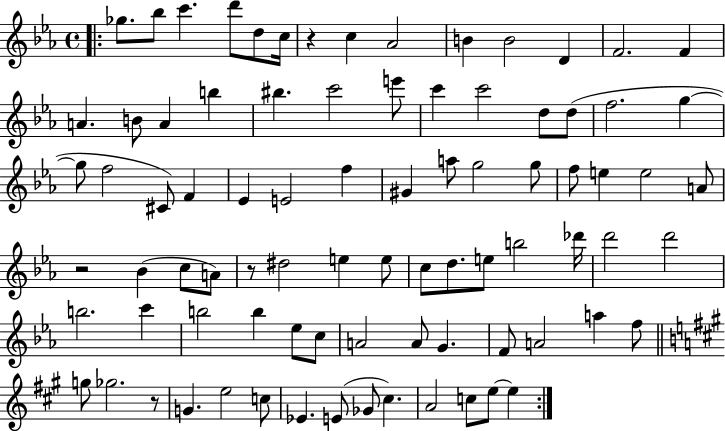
X:1
T:
M:C
L:1/8
K:Eb
|: _g3/2 b c'3 d' d c/2 | z2 c2 A4 | =B2 =B4 D2 | F6 F2 |
=A3 =B =A2 =b2 | ^b3 c'4 =e' | c'2 c'4 d (d | f6 g2- |
g f4 ^C) F2 | E2 =E4 f2 | ^G2 =a =g4 =g | f =e2 =e4 =A |
z4 (B2 c =A) | z ^d4 =e2 =e | c d3/2 =e =b4 _d'/2 | d'4 d'4 |
=b6 c'2 | =b4 =b2 e c | =A4 =A G3 | F =A4 =a2 f ||
K:A
=g _g6 z | =G3 e4 =c | _E3 (=E _G c3) | A4 =c e- e2 :|